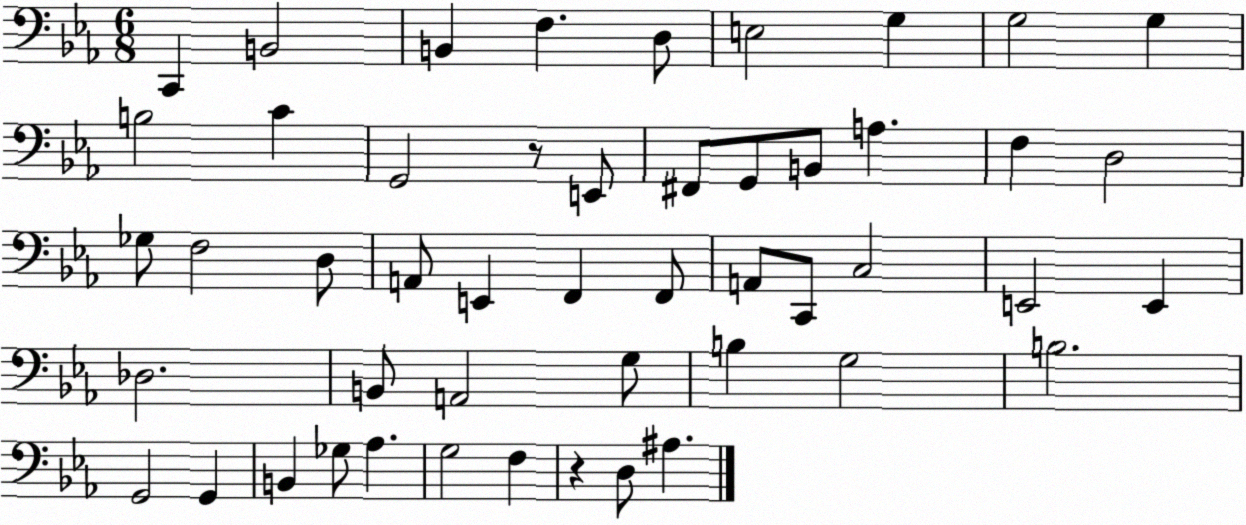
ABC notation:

X:1
T:
M:6/8
L:1/8
K:Eb clef=bass
C,,2 =B,,4 | =B,,2 F,3 D, | =E,4 G,2 | G,4 G,2 |
=B,4 C2 | G,,4 z =E,, | ^F,, G,, =B,, =A,3 | F,2 D,4 |
_G, F,4 D, | =A,, =E,,2 F,,2 F,, | =A,, C,, C,4 | =E,,4 =E,,2 |
_D,6 | =B,, =A,,4 G, | =B,2 G,4 | =B,6 |
G,,4 G,,2 | =B,,2 _G, A,3 | G,4 F,2 | z2 D, ^A,3 |]